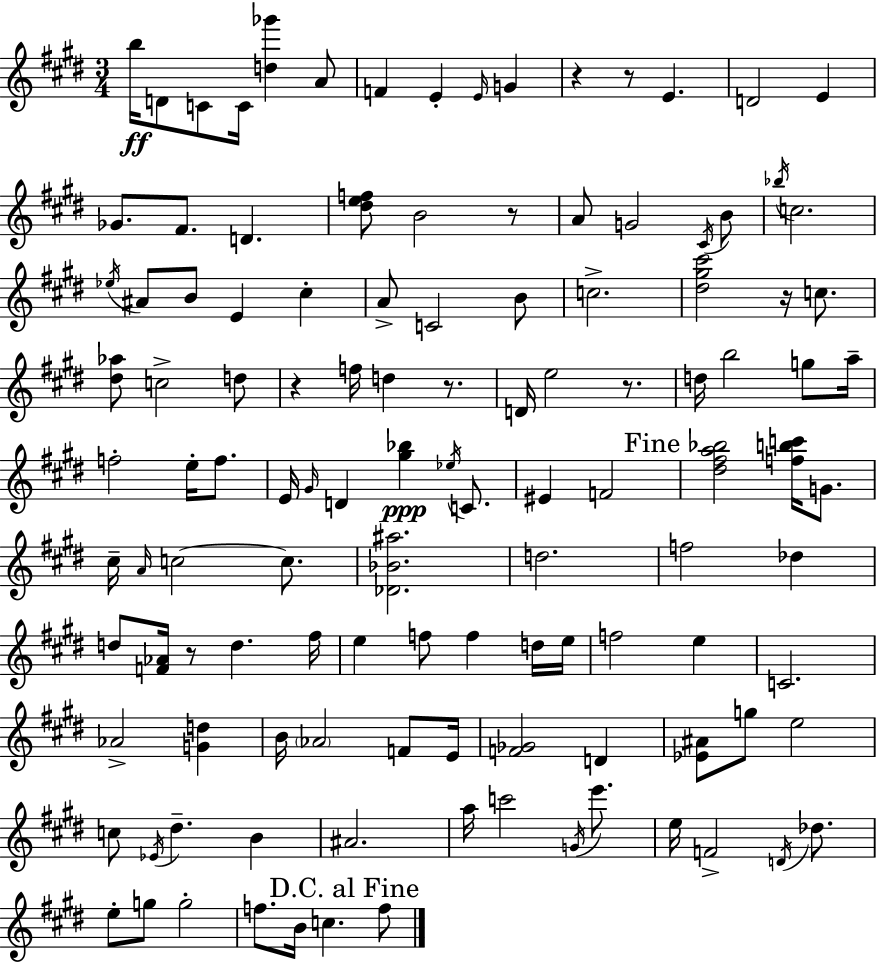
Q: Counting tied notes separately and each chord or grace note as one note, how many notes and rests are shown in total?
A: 119